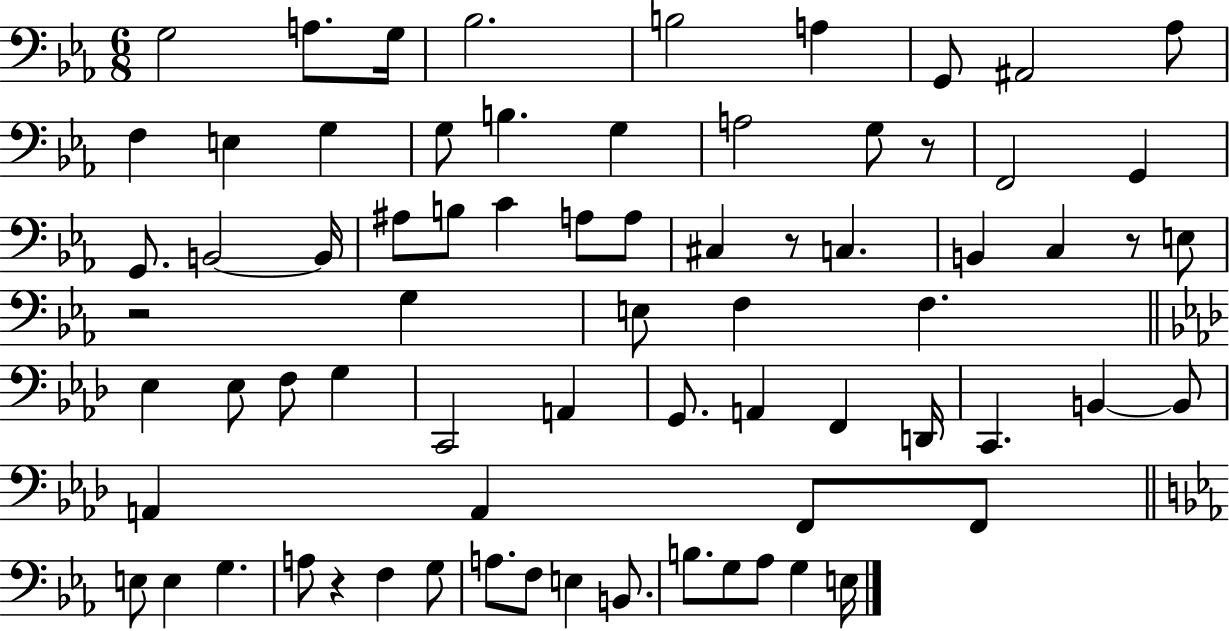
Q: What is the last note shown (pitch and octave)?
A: E3